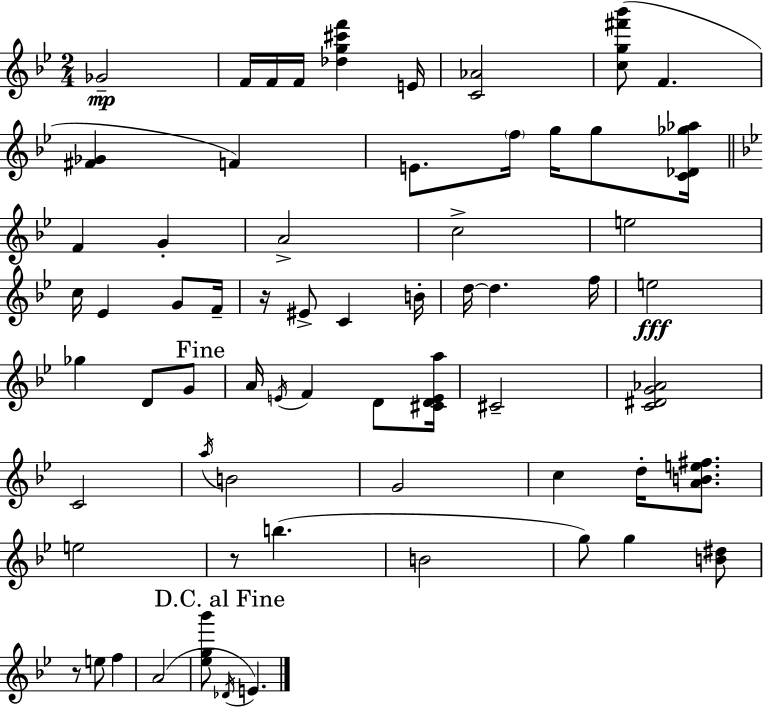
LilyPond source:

{
  \clef treble
  \numericTimeSignature
  \time 2/4
  \key g \minor
  ges'2--\mp | f'16 f'16 f'16 <des'' g'' cis''' f'''>4 e'16 | <c' aes'>2 | <c'' g'' fis''' bes'''>8( f'4. | \break <fis' ges'>4 f'4) | e'8. \parenthesize f''16 g''16 g''8 <c' des' ges'' aes''>16 | \bar "||" \break \key bes \major f'4 g'4-. | a'2-> | c''2-> | e''2 | \break c''16 ees'4 g'8 f'16-- | r16 eis'8-> c'4 b'16-. | d''16~ d''4. f''16 | e''2\fff | \break ges''4 d'8 g'8 | \once \override Score.RehearsalMark.break-visibility = #begin-of-line-invisible \once \override Score.RehearsalMark.self-alignment-X = #RIGHT \mark "Fine" a'16 \acciaccatura { e'16 } f'4 d'8 <cis' d' e' a''>16 | cis'2-- | <c' dis' g' aes'>2 | \break c'2 | \acciaccatura { a''16 } b'2 | g'2 | c''4 d''16-. <a' b' e'' fis''>8. | \break e''2 | r8 b''4.( | b'2 | g''8) g''4 <b' dis''>8 | \break r8 e''8 f''4 | a'2( | <ees'' g'' bes'''>8 \acciaccatura { des'16 } e'4.) | \once \override Score.RehearsalMark.break-visibility = #begin-of-line-invisible \once \override Score.RehearsalMark.self-alignment-X = #RIGHT \mark "D.C. al Fine" \bar "|."
}